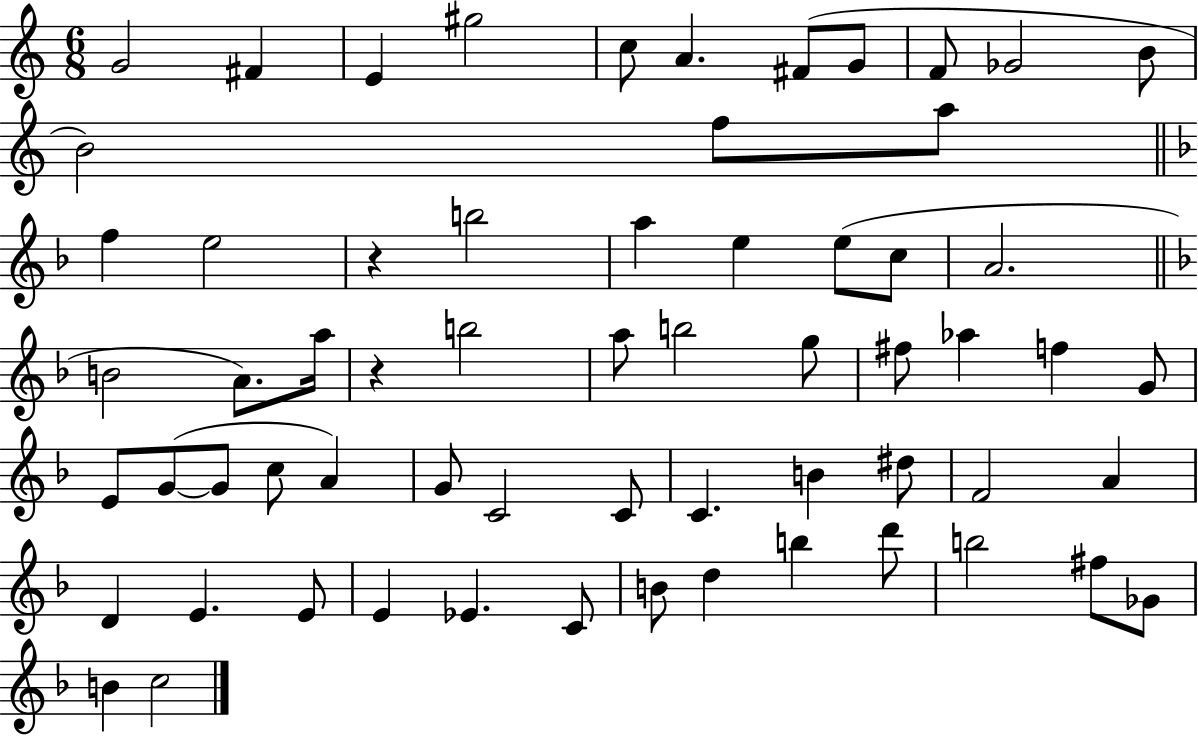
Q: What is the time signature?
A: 6/8